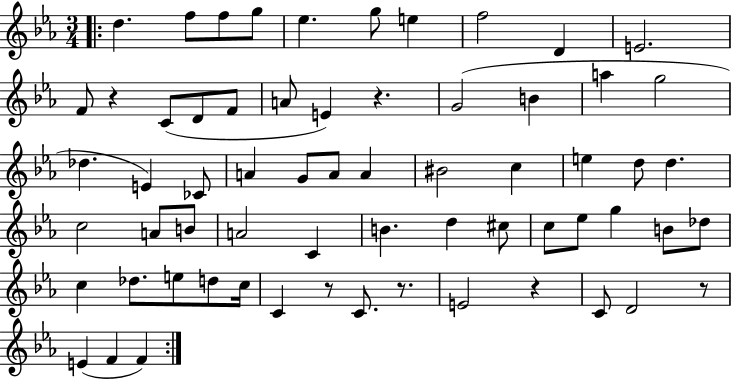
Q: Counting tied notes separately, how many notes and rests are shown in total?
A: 64